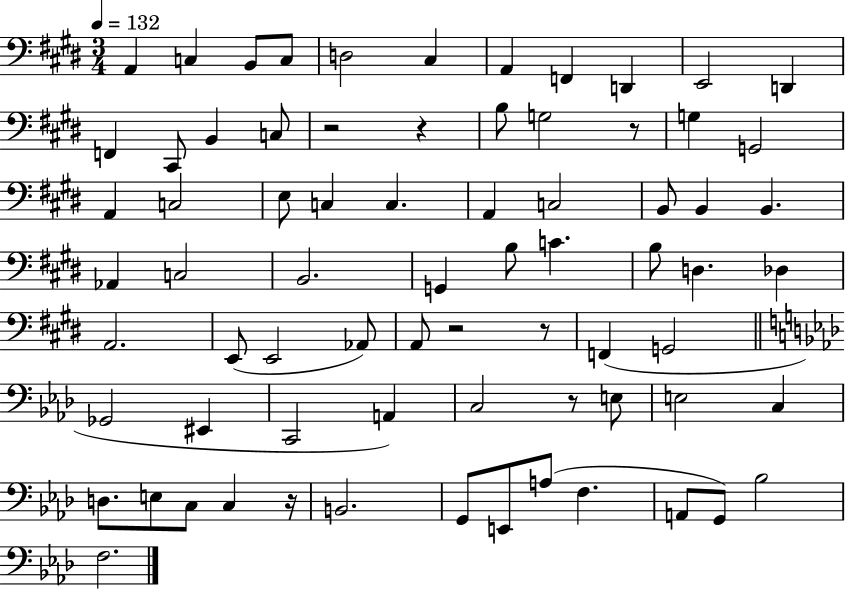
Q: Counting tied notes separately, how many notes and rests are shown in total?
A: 73